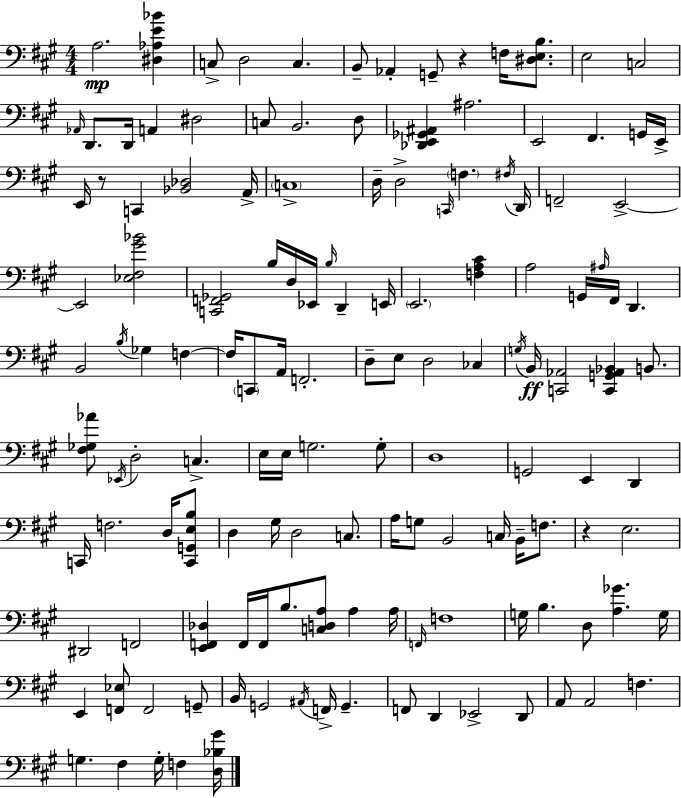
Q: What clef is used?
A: bass